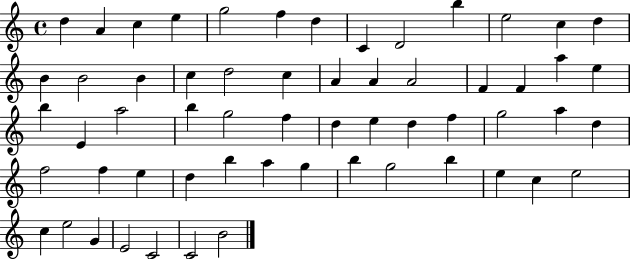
{
  \clef treble
  \time 4/4
  \defaultTimeSignature
  \key c \major
  d''4 a'4 c''4 e''4 | g''2 f''4 d''4 | c'4 d'2 b''4 | e''2 c''4 d''4 | \break b'4 b'2 b'4 | c''4 d''2 c''4 | a'4 a'4 a'2 | f'4 f'4 a''4 e''4 | \break b''4 e'4 a''2 | b''4 g''2 f''4 | d''4 e''4 d''4 f''4 | g''2 a''4 d''4 | \break f''2 f''4 e''4 | d''4 b''4 a''4 g''4 | b''4 g''2 b''4 | e''4 c''4 e''2 | \break c''4 e''2 g'4 | e'2 c'2 | c'2 b'2 | \bar "|."
}